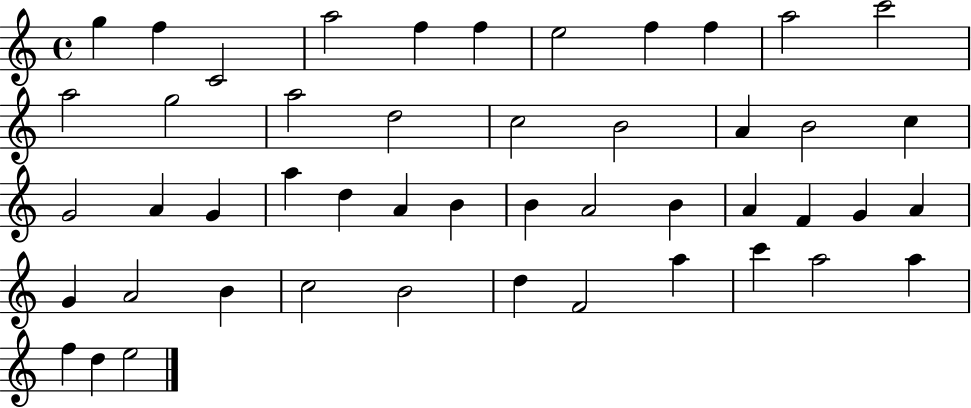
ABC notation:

X:1
T:
M:C
L:1/8
K:C
g2 f2 C4 | a4 f2 f2 | e4 f2 f2 | a4 c'4 |
a4 g4 | a4 d4 | c4 B4 | A2 B4 c2 |
G4 A2 G2 | a2 d2 A2 B2 | B2 A4 B2 | A2 F2 G2 A2 |
G2 A4 B2 | c4 B4 | d2 F4 a2 | c'2 a4 a2 |
f2 d2 e4 |]